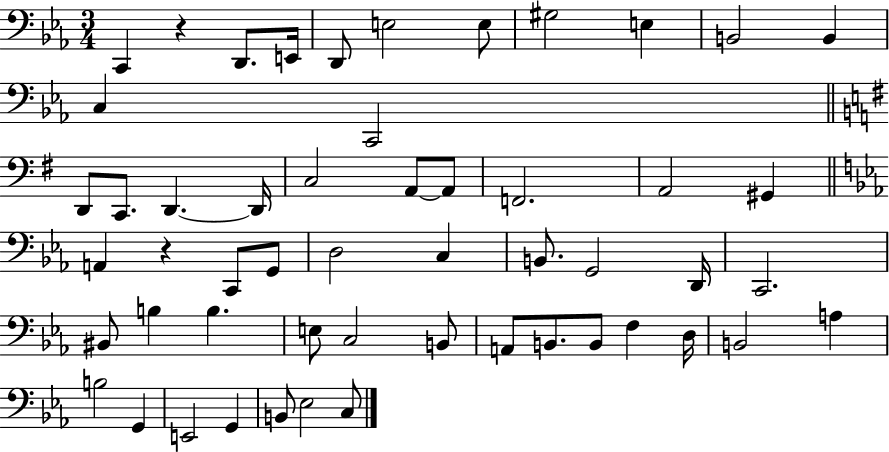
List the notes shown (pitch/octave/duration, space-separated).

C2/q R/q D2/e. E2/s D2/e E3/h E3/e G#3/h E3/q B2/h B2/q C3/q C2/h D2/e C2/e. D2/q. D2/s C3/h A2/e A2/e F2/h. A2/h G#2/q A2/q R/q C2/e G2/e D3/h C3/q B2/e. G2/h D2/s C2/h. B#2/e B3/q B3/q. E3/e C3/h B2/e A2/e B2/e. B2/e F3/q D3/s B2/h A3/q B3/h G2/q E2/h G2/q B2/e Eb3/h C3/e